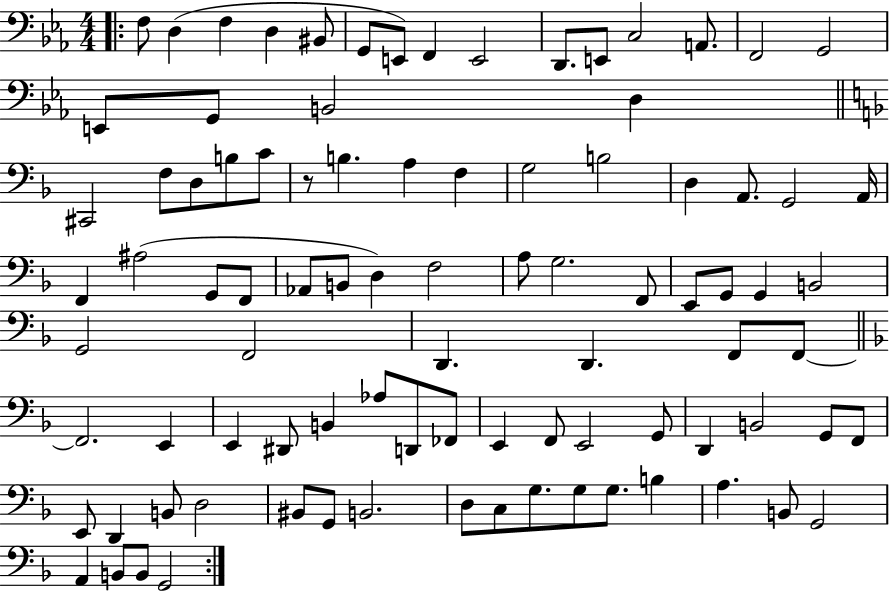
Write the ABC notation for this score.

X:1
T:
M:4/4
L:1/8
K:Eb clef=bass
|: F, (D,2 F,2 D,2 ^B,, | G,, =E,,) F,,2 =E,,4 | D,,3/2 =E,, C,4 =A,,3/2 | F,,4 G,,4 |
=E,, G,, =B,,4 D,2 ||
K:Dm clef=bass
^C,,4 F, D, =B, =C | z =B,3 A,2 F,2 | G,4 =B,4 | D,2 A,,3/2 G,,4 A,,/2 |
F,,2 (^A,4 G,, F,, | _A,, =B,, D,2) F,4 | A, G,6 F,, | E,, G,, G,,2 =B,,4 |
G,,4 F,,4 | D,,3 D,,3 F,, F,,- ||
K:F clef=bass
F,,6 E,,2 | E,,2 ^D,, =B,,2 _A, =D,, _F,, | E,,2 F,, E,,4 G,, | D,,2 =B,,4 G,, F,, |
E,, D,,2 =B,, D,4 | ^B,, G,, =B,,6 | D, C, G,3/2 G, G,3/2 =B,2 | A,3 =B,, G,,4 |
A,,2 =B,, =B,, G,,4 :|